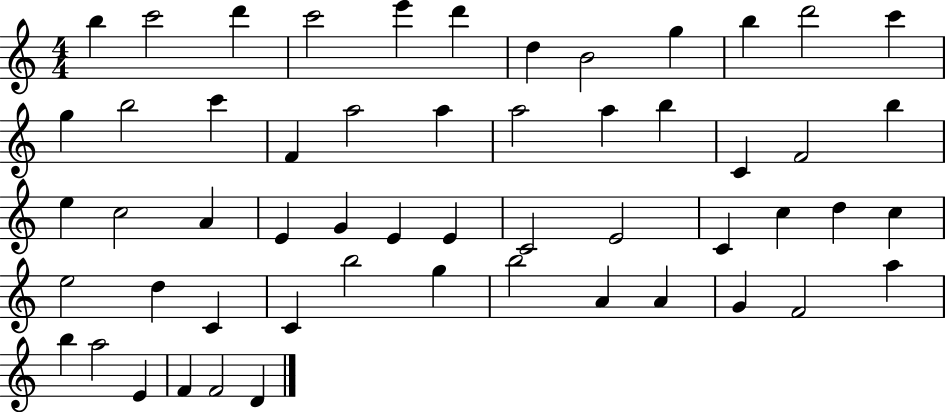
{
  \clef treble
  \numericTimeSignature
  \time 4/4
  \key c \major
  b''4 c'''2 d'''4 | c'''2 e'''4 d'''4 | d''4 b'2 g''4 | b''4 d'''2 c'''4 | \break g''4 b''2 c'''4 | f'4 a''2 a''4 | a''2 a''4 b''4 | c'4 f'2 b''4 | \break e''4 c''2 a'4 | e'4 g'4 e'4 e'4 | c'2 e'2 | c'4 c''4 d''4 c''4 | \break e''2 d''4 c'4 | c'4 b''2 g''4 | b''2 a'4 a'4 | g'4 f'2 a''4 | \break b''4 a''2 e'4 | f'4 f'2 d'4 | \bar "|."
}